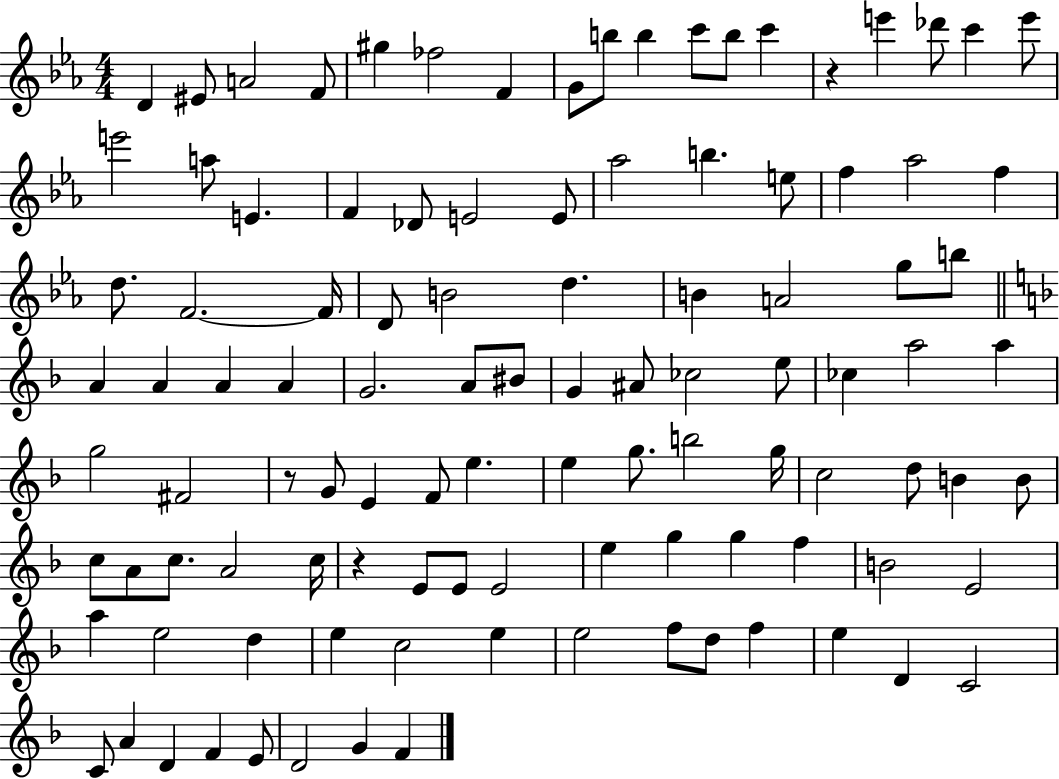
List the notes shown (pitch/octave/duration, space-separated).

D4/q E#4/e A4/h F4/e G#5/q Fb5/h F4/q G4/e B5/e B5/q C6/e B5/e C6/q R/q E6/q Db6/e C6/q E6/e E6/h A5/e E4/q. F4/q Db4/e E4/h E4/e Ab5/h B5/q. E5/e F5/q Ab5/h F5/q D5/e. F4/h. F4/s D4/e B4/h D5/q. B4/q A4/h G5/e B5/e A4/q A4/q A4/q A4/q G4/h. A4/e B#4/e G4/q A#4/e Cb5/h E5/e Cb5/q A5/h A5/q G5/h F#4/h R/e G4/e E4/q F4/e E5/q. E5/q G5/e. B5/h G5/s C5/h D5/e B4/q B4/e C5/e A4/e C5/e. A4/h C5/s R/q E4/e E4/e E4/h E5/q G5/q G5/q F5/q B4/h E4/h A5/q E5/h D5/q E5/q C5/h E5/q E5/h F5/e D5/e F5/q E5/q D4/q C4/h C4/e A4/q D4/q F4/q E4/e D4/h G4/q F4/q